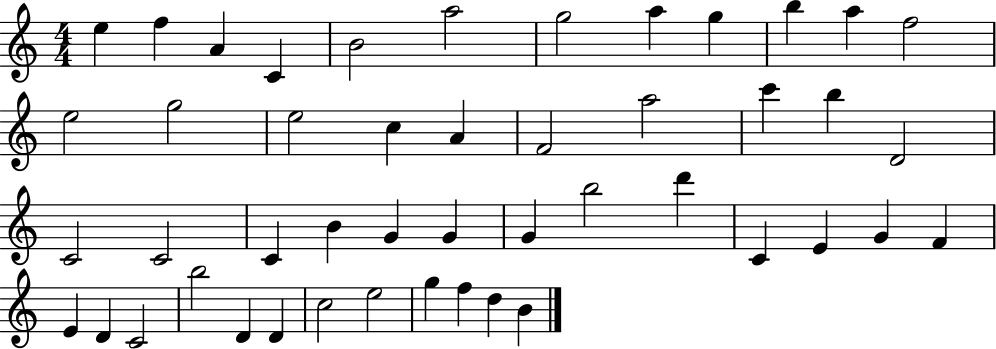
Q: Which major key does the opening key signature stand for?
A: C major